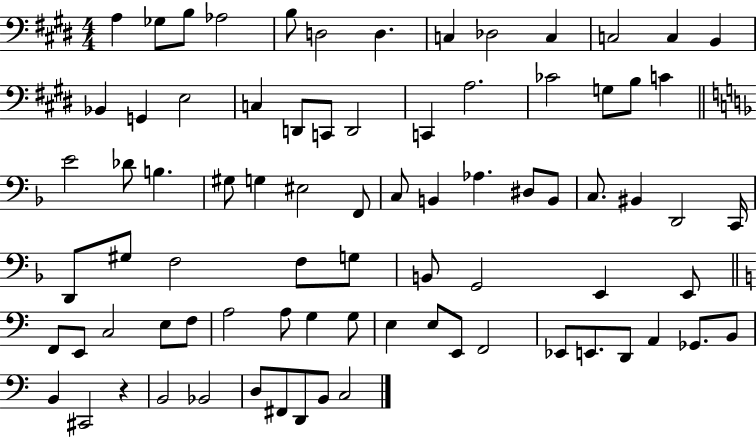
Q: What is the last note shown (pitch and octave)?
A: C3